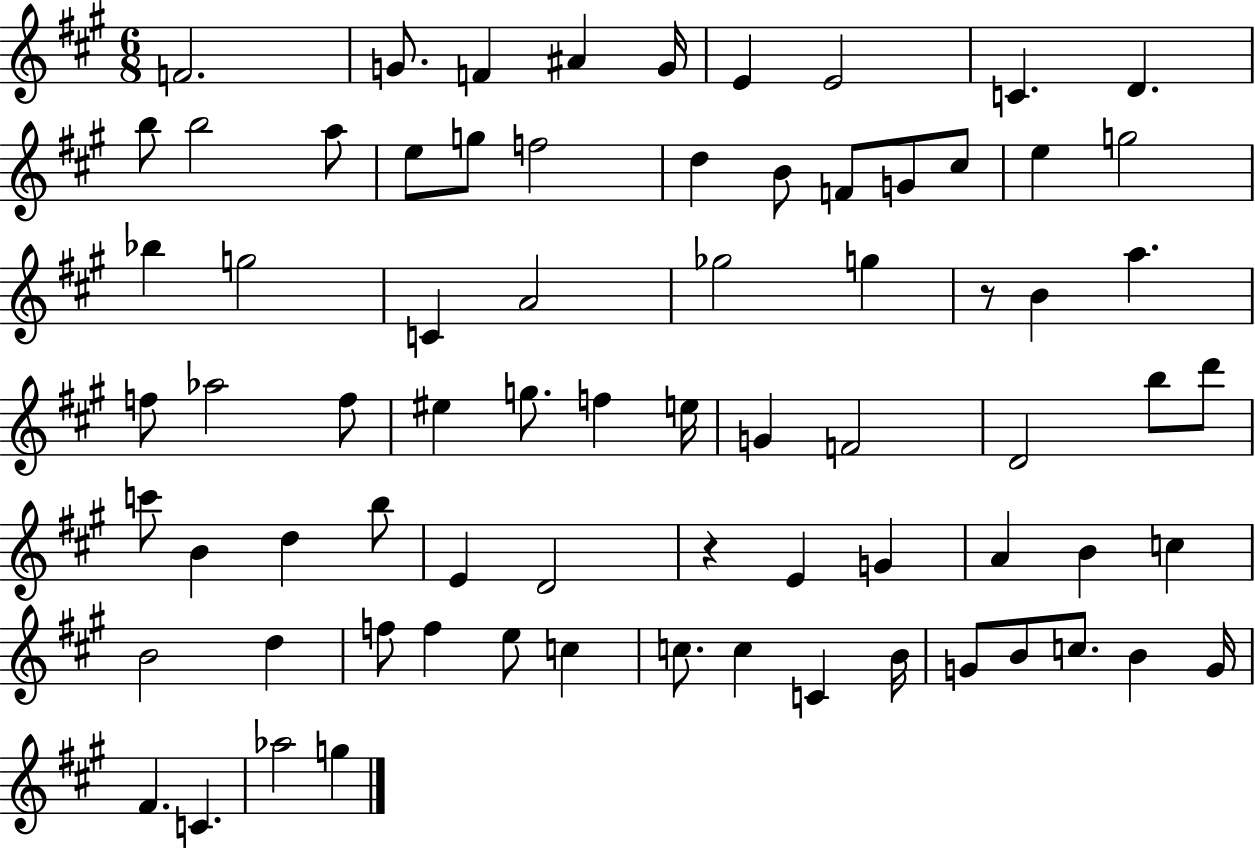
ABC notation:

X:1
T:
M:6/8
L:1/8
K:A
=F6 | =G3/2 =F2 ^A2 =G/2 | E2 E4 | =C3 D3 |
b b4 a | e =g =f4 | d2 B =F =G c | e2 =g4 |
_b2 =g4 | =C2 A4 | _g4 =g2 | z B2 a3 |
=f _a4 =f | ^e2 =g3/2 =f2 =e/2 | =G2 =F4 | D4 b d' |
=c' B2 d2 b | E2 D4 | z2 E2 =G2 | A2 B2 =c2 |
B4 d2 | =f =f2 e =c2 | =c3/2 =c2 =C2 B/2 | =G B =c3/2 B2 =G/2 |
F3 =C3 | _a4 =g2 |]